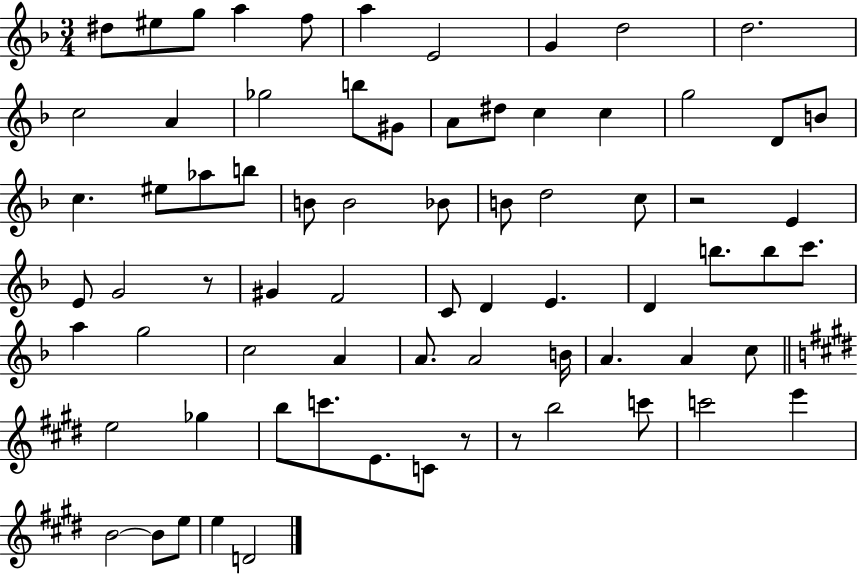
D#5/e E#5/e G5/e A5/q F5/e A5/q E4/h G4/q D5/h D5/h. C5/h A4/q Gb5/h B5/e G#4/e A4/e D#5/e C5/q C5/q G5/h D4/e B4/e C5/q. E#5/e Ab5/e B5/e B4/e B4/h Bb4/e B4/e D5/h C5/e R/h E4/q E4/e G4/h R/e G#4/q F4/h C4/e D4/q E4/q. D4/q B5/e. B5/e C6/e. A5/q G5/h C5/h A4/q A4/e. A4/h B4/s A4/q. A4/q C5/e E5/h Gb5/q B5/e C6/e. E4/e. C4/e R/e R/e B5/h C6/e C6/h E6/q B4/h B4/e E5/e E5/q D4/h